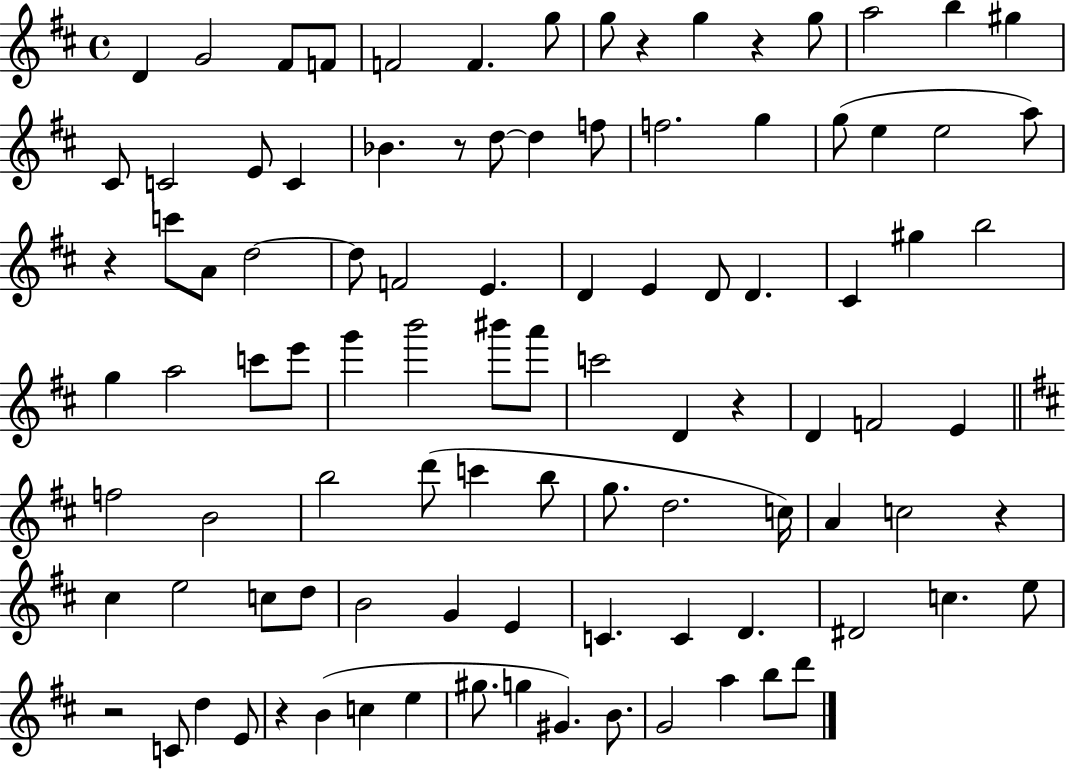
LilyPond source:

{
  \clef treble
  \time 4/4
  \defaultTimeSignature
  \key d \major
  d'4 g'2 fis'8 f'8 | f'2 f'4. g''8 | g''8 r4 g''4 r4 g''8 | a''2 b''4 gis''4 | \break cis'8 c'2 e'8 c'4 | bes'4. r8 d''8~ d''4 f''8 | f''2. g''4 | g''8( e''4 e''2 a''8) | \break r4 c'''8 a'8 d''2~ | d''8 f'2 e'4. | d'4 e'4 d'8 d'4. | cis'4 gis''4 b''2 | \break g''4 a''2 c'''8 e'''8 | g'''4 b'''2 bis'''8 a'''8 | c'''2 d'4 r4 | d'4 f'2 e'4 | \break \bar "||" \break \key d \major f''2 b'2 | b''2 d'''8( c'''4 b''8 | g''8. d''2. c''16) | a'4 c''2 r4 | \break cis''4 e''2 c''8 d''8 | b'2 g'4 e'4 | c'4. c'4 d'4. | dis'2 c''4. e''8 | \break r2 c'8 d''4 e'8 | r4 b'4( c''4 e''4 | gis''8. g''4 gis'4.) b'8. | g'2 a''4 b''8 d'''8 | \break \bar "|."
}